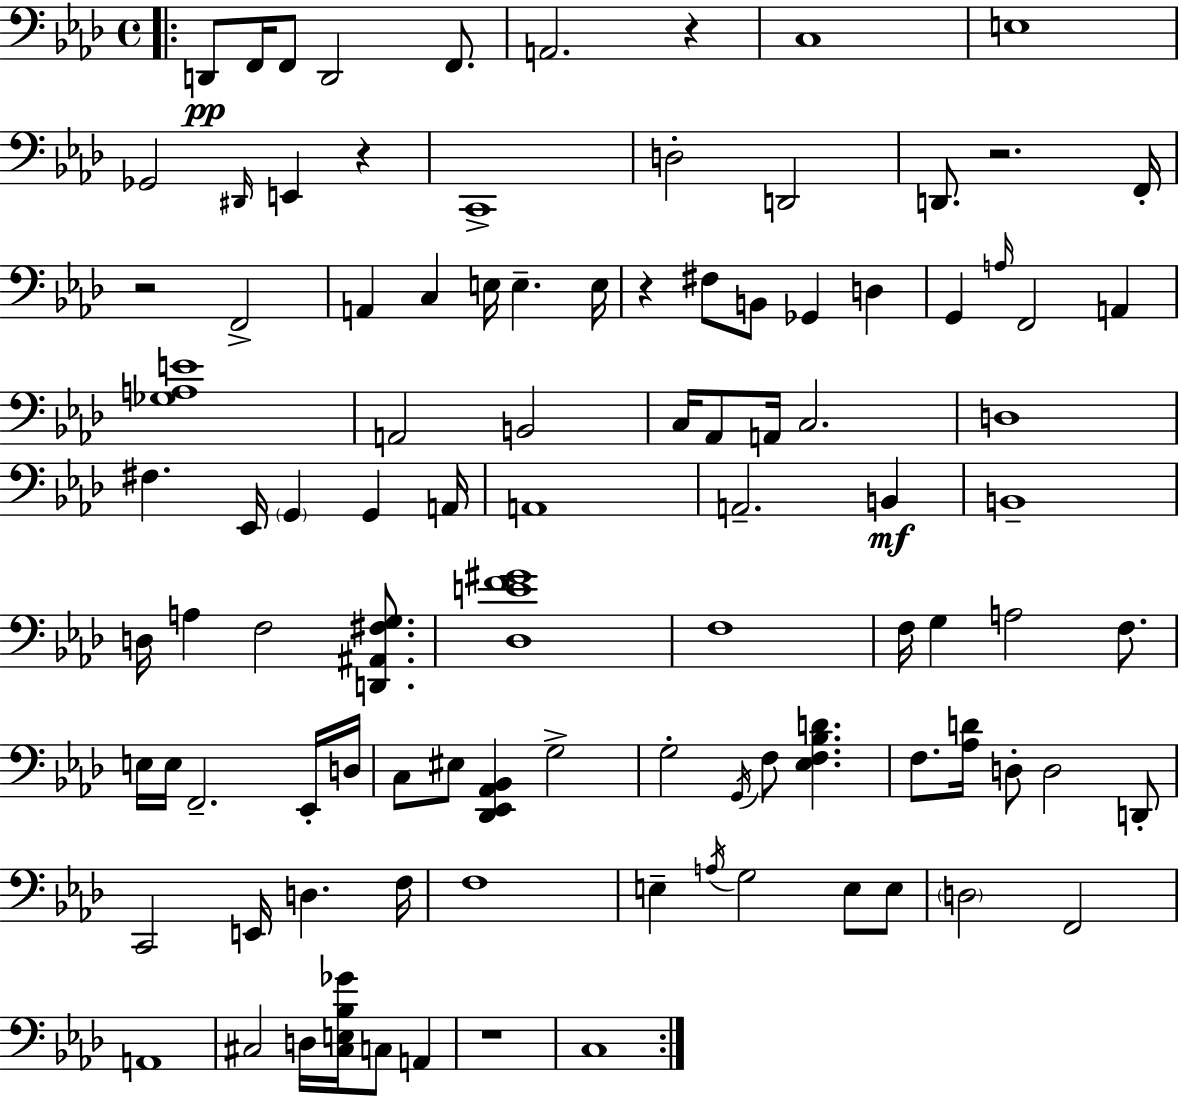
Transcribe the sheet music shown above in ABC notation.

X:1
T:
M:C
L:1/8
K:Ab clef=bass
|: !pp!=D,, F,,/2 F,, =D,,4 F,,3/2 | =A,,6 z2 | C,8 | =E,8 |
_G,,4 {^D,,/2} =E,,2 z2 | !accent!C,,8 | .=D,4 =D,,4 | =D,,3/2 z6 .F,,/2 |
z4 !accent!F,,4 | =A,,2 C,2 =E,/2 !tenuto!=E,3 =E,/2 | z2 ^F, =B,, _G,,2 =D,2 | G,,2 {=A,/2} F,,4 =A,,2 |
[_G,=A,=E]8 | =A,,4 =B,,4 | C,/2 A,, =A,,/2 C,6 | =D,8 |
^F,3 E,,/2 G,,2 G,,2 =A,,/2 | =A,,8 | !tenuto!=A,,6 !mf!=B,,2 | !tenuto!=B,,8 |
=D,/2 =A,2 F,4 [=D,,^A,,^F,G,]3/2 | [D,=EF^G]8 | F,8 | F,/2 G,2 =A,4 F,3/2 |
=E,/2 =E,/2 !tenuto!F,,6 ._E,,/2 =D,/2 | C, ^E, [D,,_E,,A,,B,,]2 !accent!G,4 | .G,4 {/G,,/2} F, [E,F,B,=D]3 | F,3/2 [A,=D]/2 .=D, =D,4 .=D,, |
C,,4 =E,,/2 =D,3 F,/2 | F,8 | !tenuto!=E,2 {/=A,/2} G,4 =E, =E, | =D,4 F,,4 |
=A,,8 | ^C,4 =D,/2 [^C,=E,B,_G]/2 =C, =A,,2 | z8 | C,8 :|